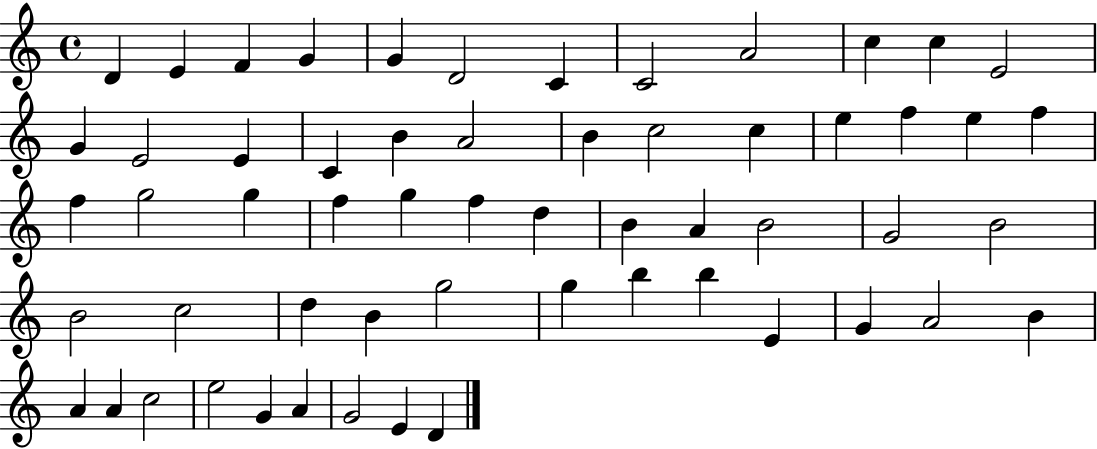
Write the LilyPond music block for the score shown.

{
  \clef treble
  \time 4/4
  \defaultTimeSignature
  \key c \major
  d'4 e'4 f'4 g'4 | g'4 d'2 c'4 | c'2 a'2 | c''4 c''4 e'2 | \break g'4 e'2 e'4 | c'4 b'4 a'2 | b'4 c''2 c''4 | e''4 f''4 e''4 f''4 | \break f''4 g''2 g''4 | f''4 g''4 f''4 d''4 | b'4 a'4 b'2 | g'2 b'2 | \break b'2 c''2 | d''4 b'4 g''2 | g''4 b''4 b''4 e'4 | g'4 a'2 b'4 | \break a'4 a'4 c''2 | e''2 g'4 a'4 | g'2 e'4 d'4 | \bar "|."
}